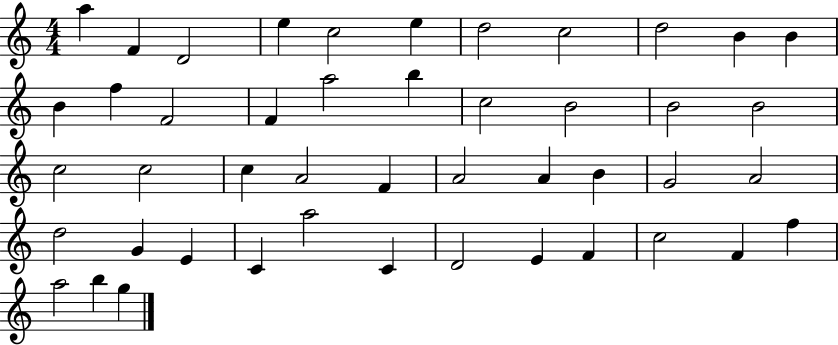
A5/q F4/q D4/h E5/q C5/h E5/q D5/h C5/h D5/h B4/q B4/q B4/q F5/q F4/h F4/q A5/h B5/q C5/h B4/h B4/h B4/h C5/h C5/h C5/q A4/h F4/q A4/h A4/q B4/q G4/h A4/h D5/h G4/q E4/q C4/q A5/h C4/q D4/h E4/q F4/q C5/h F4/q F5/q A5/h B5/q G5/q